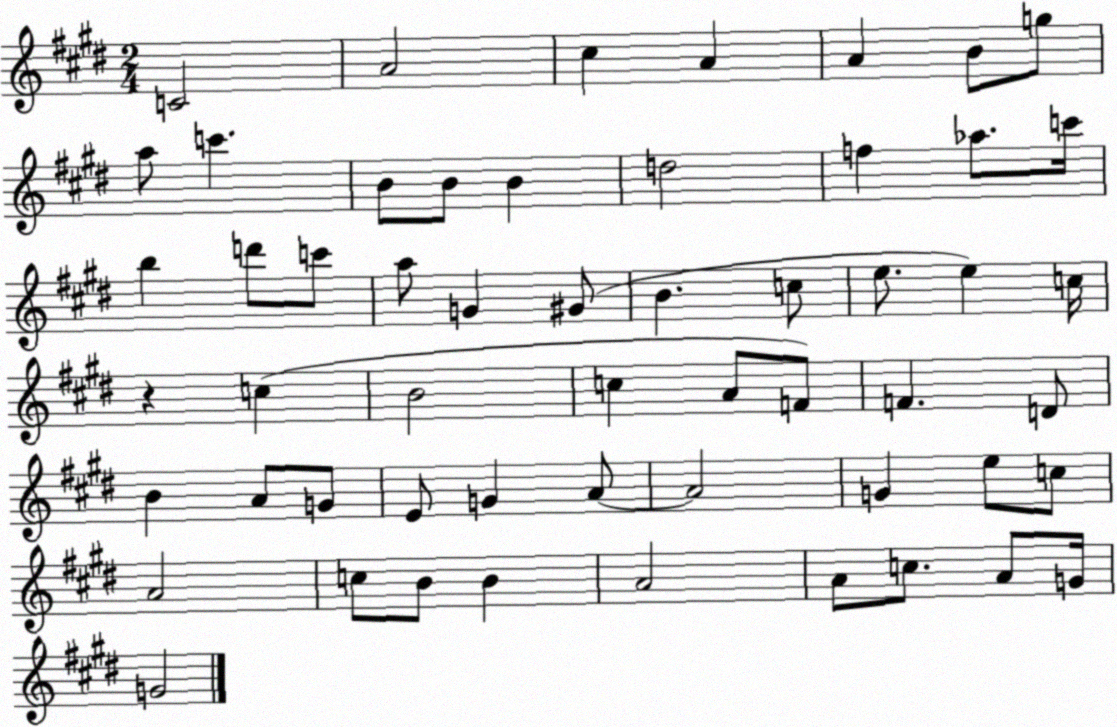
X:1
T:
M:2/4
L:1/8
K:E
=C4 | A4 | c2 A2 | A2 B =g |
a =c'3 | B B B2 | =d4 | =f2 _a3/2 =c'/2 |
b2 =d' =c' | a =G2 (^G | B3 =c | e3/2 e2) =c/2 |
z2 (=c2 | B4 | =c2 A =F) | =F3 =D |
B2 A =G | E =G2 A- | A4 | =G2 e =c |
A4 | =c B B2 | A4 | A =c3/2 A =G/2 |
=G4 |]